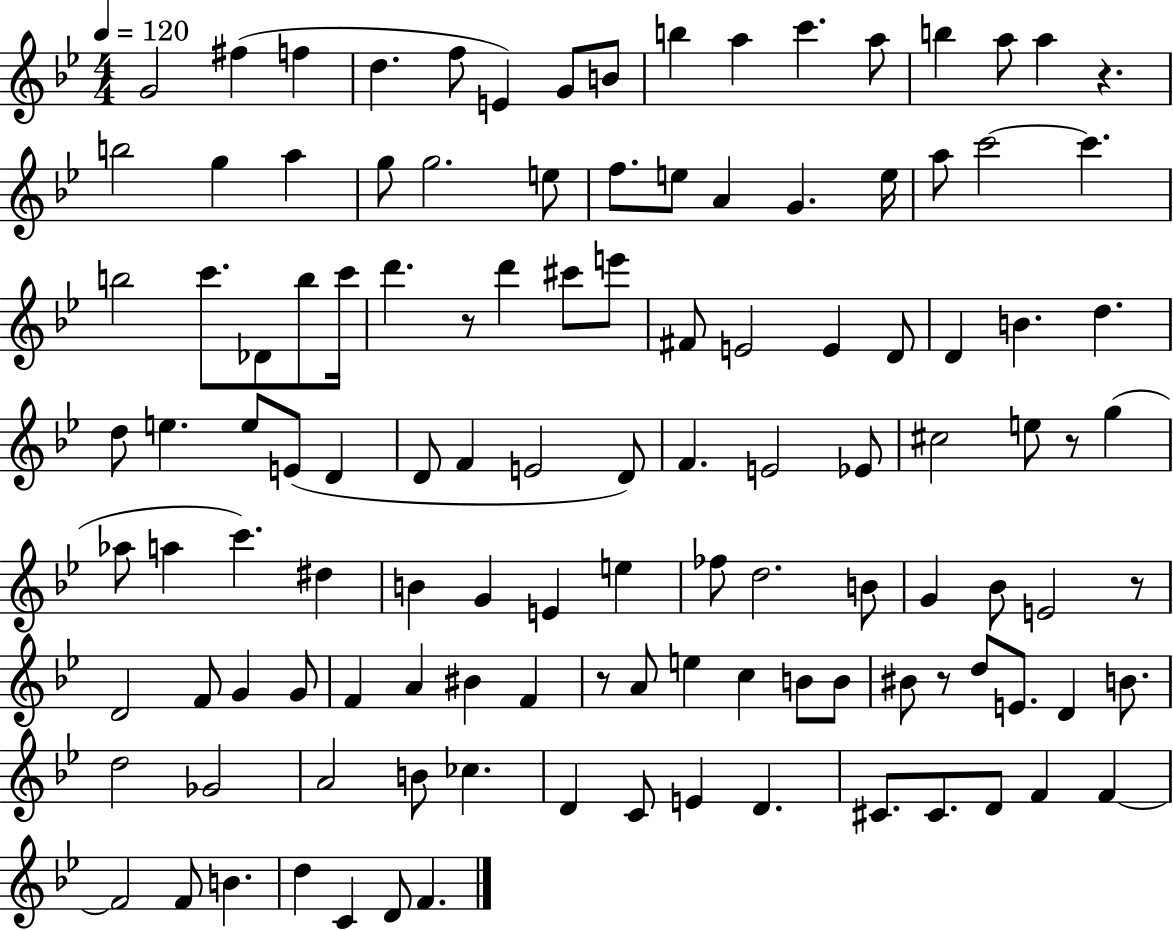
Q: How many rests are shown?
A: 6